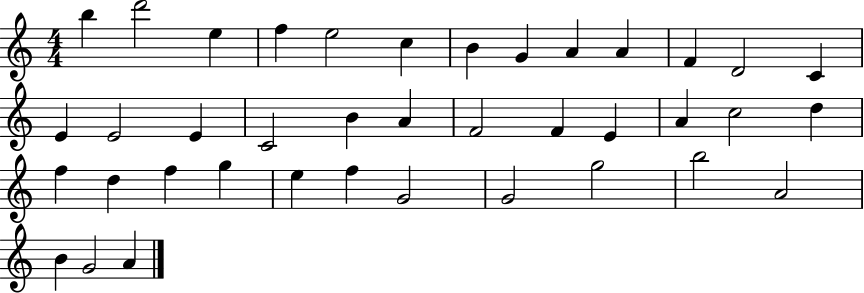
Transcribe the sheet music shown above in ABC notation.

X:1
T:
M:4/4
L:1/8
K:C
b2 d'4 e2 | f2 e4 c2 | B2 G2 A2 A2 | F2 D4 C2 |
E2 E4 E2 | C4 B2 A2 | F4 F2 E2 | A2 c4 d2 |
f2 d2 f2 g2 | e2 f2 G4 | G4 g4 | b4 A4 |
B2 G4 A2 |]